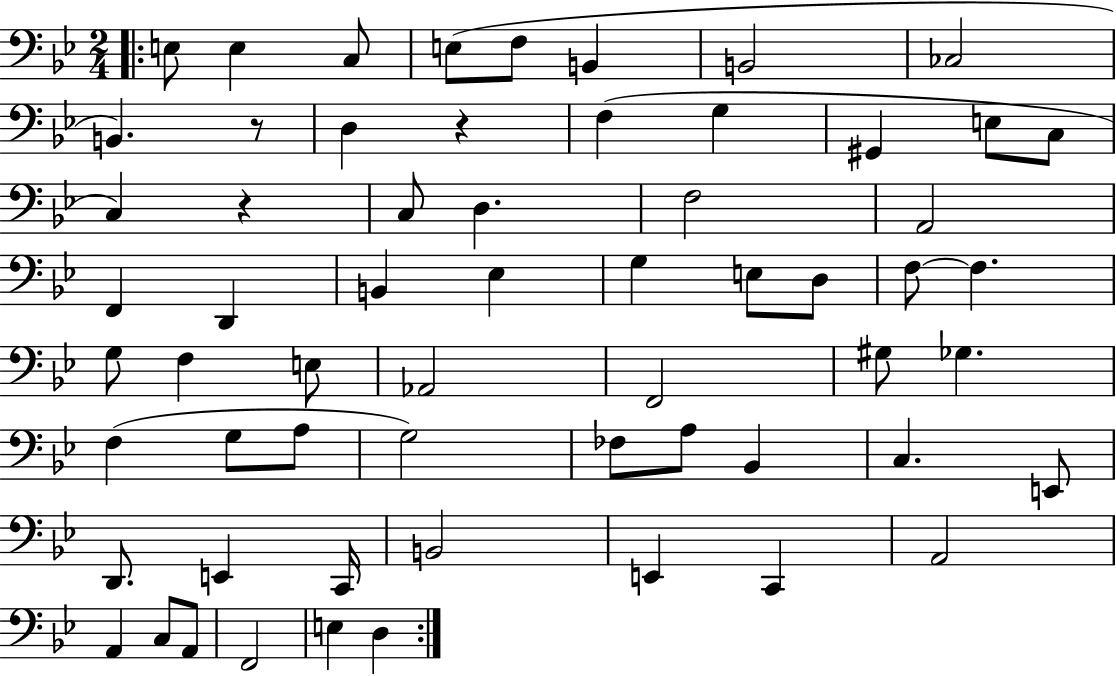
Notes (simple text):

E3/e E3/q C3/e E3/e F3/e B2/q B2/h Cb3/h B2/q. R/e D3/q R/q F3/q G3/q G#2/q E3/e C3/e C3/q R/q C3/e D3/q. F3/h A2/h F2/q D2/q B2/q Eb3/q G3/q E3/e D3/e F3/e F3/q. G3/e F3/q E3/e Ab2/h F2/h G#3/e Gb3/q. F3/q G3/e A3/e G3/h Fb3/e A3/e Bb2/q C3/q. E2/e D2/e. E2/q C2/s B2/h E2/q C2/q A2/h A2/q C3/e A2/e F2/h E3/q D3/q